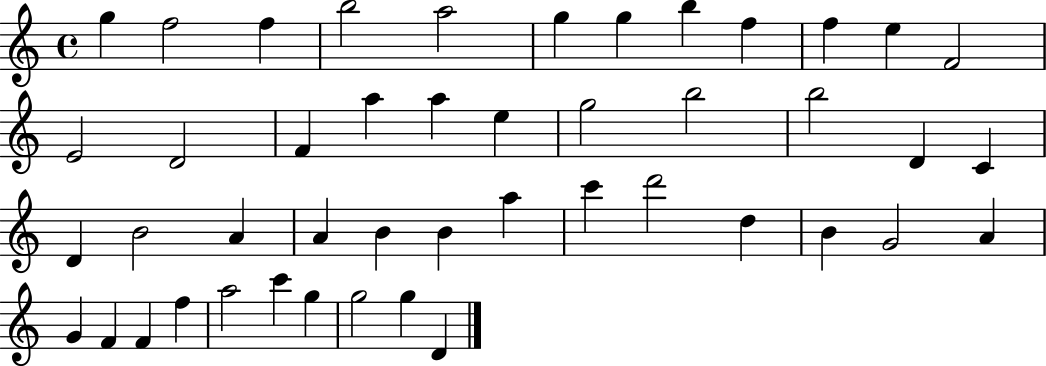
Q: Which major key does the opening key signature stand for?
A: C major